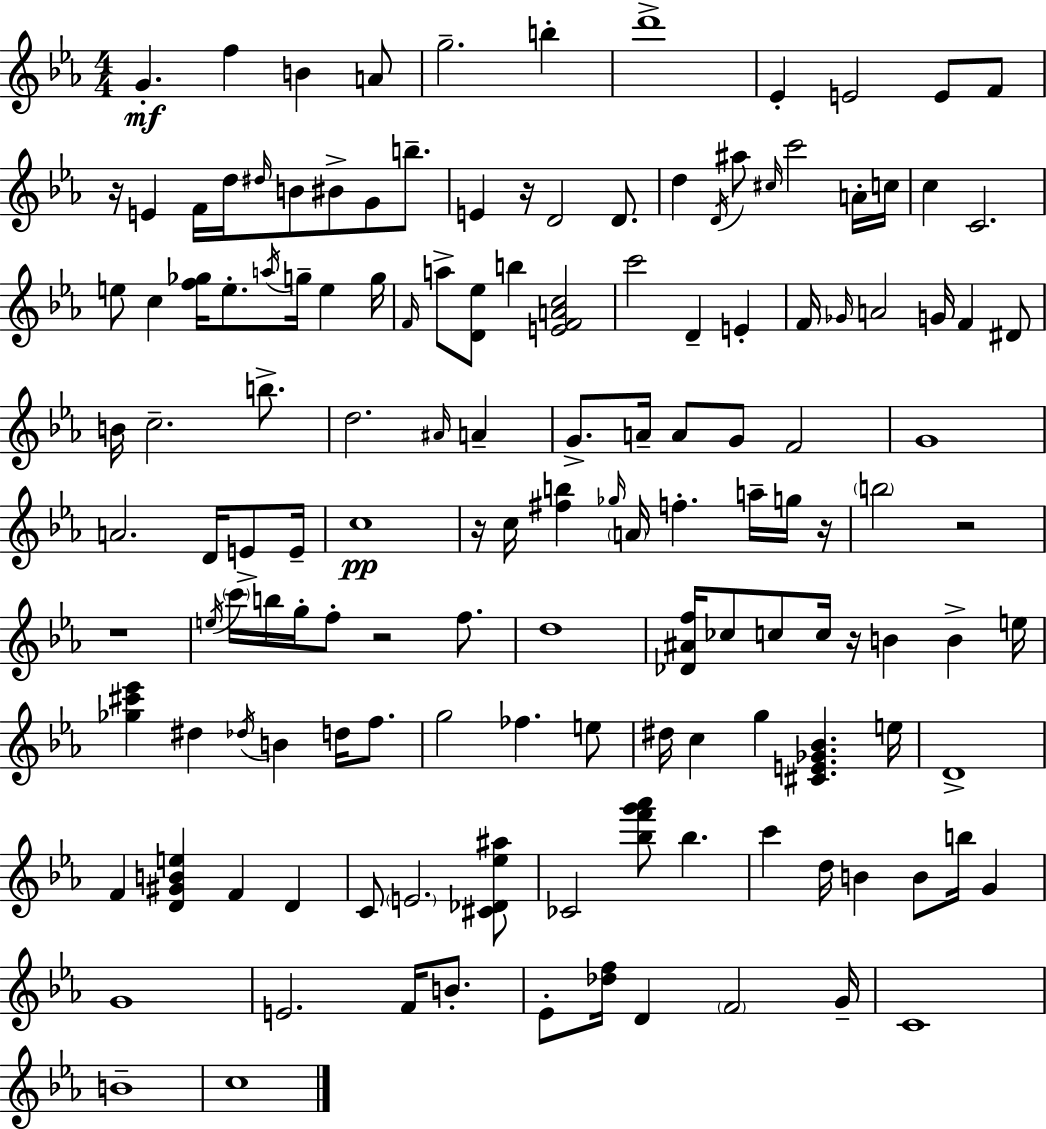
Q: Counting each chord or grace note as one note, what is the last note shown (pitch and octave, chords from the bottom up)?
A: C5